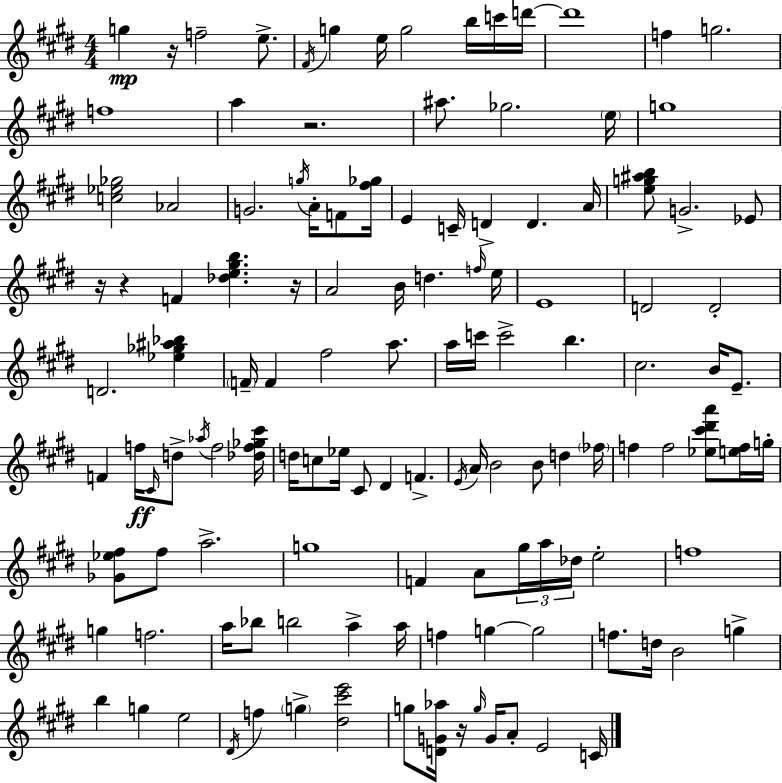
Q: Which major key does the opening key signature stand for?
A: E major